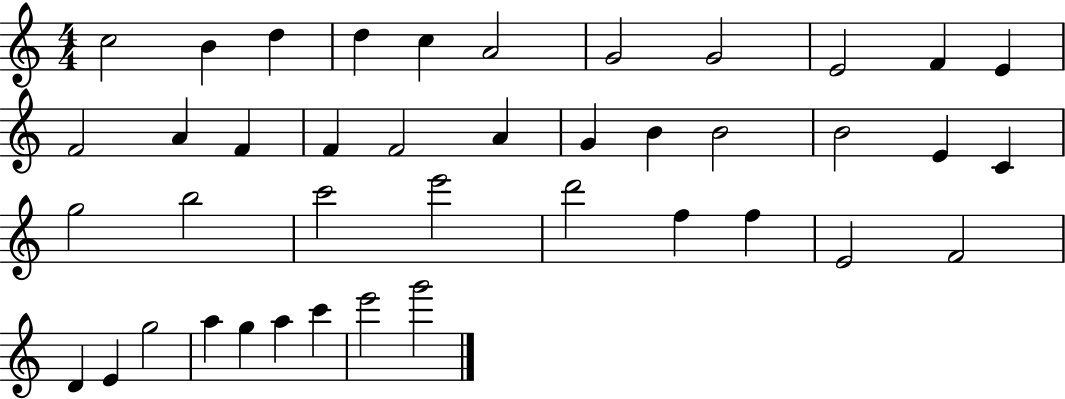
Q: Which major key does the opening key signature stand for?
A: C major